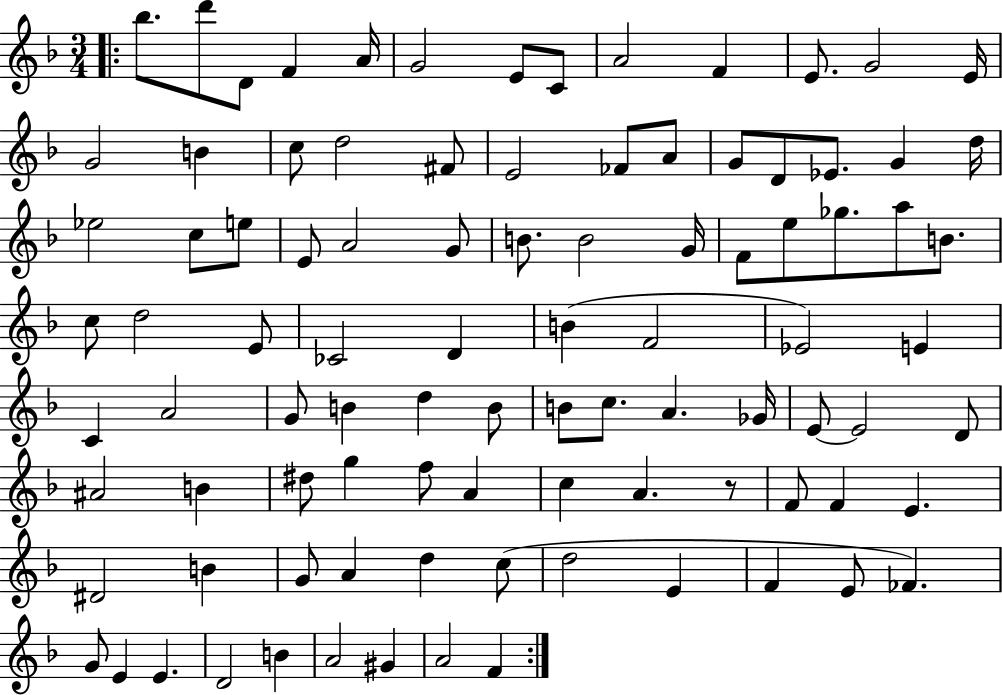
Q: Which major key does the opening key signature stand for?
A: F major